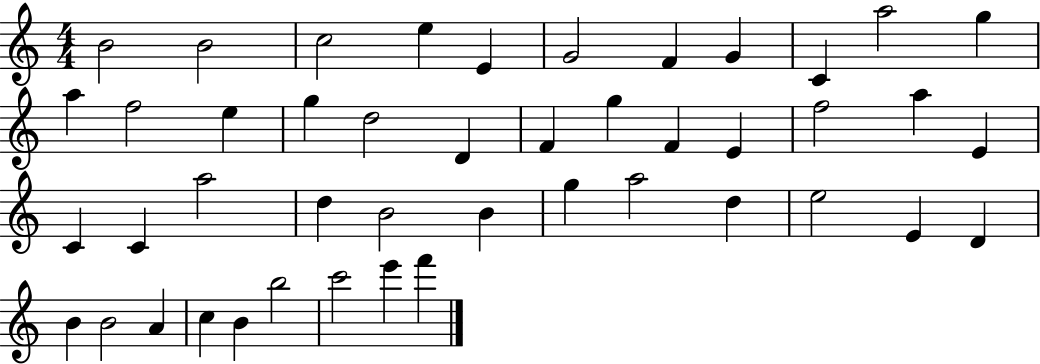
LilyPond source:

{
  \clef treble
  \numericTimeSignature
  \time 4/4
  \key c \major
  b'2 b'2 | c''2 e''4 e'4 | g'2 f'4 g'4 | c'4 a''2 g''4 | \break a''4 f''2 e''4 | g''4 d''2 d'4 | f'4 g''4 f'4 e'4 | f''2 a''4 e'4 | \break c'4 c'4 a''2 | d''4 b'2 b'4 | g''4 a''2 d''4 | e''2 e'4 d'4 | \break b'4 b'2 a'4 | c''4 b'4 b''2 | c'''2 e'''4 f'''4 | \bar "|."
}